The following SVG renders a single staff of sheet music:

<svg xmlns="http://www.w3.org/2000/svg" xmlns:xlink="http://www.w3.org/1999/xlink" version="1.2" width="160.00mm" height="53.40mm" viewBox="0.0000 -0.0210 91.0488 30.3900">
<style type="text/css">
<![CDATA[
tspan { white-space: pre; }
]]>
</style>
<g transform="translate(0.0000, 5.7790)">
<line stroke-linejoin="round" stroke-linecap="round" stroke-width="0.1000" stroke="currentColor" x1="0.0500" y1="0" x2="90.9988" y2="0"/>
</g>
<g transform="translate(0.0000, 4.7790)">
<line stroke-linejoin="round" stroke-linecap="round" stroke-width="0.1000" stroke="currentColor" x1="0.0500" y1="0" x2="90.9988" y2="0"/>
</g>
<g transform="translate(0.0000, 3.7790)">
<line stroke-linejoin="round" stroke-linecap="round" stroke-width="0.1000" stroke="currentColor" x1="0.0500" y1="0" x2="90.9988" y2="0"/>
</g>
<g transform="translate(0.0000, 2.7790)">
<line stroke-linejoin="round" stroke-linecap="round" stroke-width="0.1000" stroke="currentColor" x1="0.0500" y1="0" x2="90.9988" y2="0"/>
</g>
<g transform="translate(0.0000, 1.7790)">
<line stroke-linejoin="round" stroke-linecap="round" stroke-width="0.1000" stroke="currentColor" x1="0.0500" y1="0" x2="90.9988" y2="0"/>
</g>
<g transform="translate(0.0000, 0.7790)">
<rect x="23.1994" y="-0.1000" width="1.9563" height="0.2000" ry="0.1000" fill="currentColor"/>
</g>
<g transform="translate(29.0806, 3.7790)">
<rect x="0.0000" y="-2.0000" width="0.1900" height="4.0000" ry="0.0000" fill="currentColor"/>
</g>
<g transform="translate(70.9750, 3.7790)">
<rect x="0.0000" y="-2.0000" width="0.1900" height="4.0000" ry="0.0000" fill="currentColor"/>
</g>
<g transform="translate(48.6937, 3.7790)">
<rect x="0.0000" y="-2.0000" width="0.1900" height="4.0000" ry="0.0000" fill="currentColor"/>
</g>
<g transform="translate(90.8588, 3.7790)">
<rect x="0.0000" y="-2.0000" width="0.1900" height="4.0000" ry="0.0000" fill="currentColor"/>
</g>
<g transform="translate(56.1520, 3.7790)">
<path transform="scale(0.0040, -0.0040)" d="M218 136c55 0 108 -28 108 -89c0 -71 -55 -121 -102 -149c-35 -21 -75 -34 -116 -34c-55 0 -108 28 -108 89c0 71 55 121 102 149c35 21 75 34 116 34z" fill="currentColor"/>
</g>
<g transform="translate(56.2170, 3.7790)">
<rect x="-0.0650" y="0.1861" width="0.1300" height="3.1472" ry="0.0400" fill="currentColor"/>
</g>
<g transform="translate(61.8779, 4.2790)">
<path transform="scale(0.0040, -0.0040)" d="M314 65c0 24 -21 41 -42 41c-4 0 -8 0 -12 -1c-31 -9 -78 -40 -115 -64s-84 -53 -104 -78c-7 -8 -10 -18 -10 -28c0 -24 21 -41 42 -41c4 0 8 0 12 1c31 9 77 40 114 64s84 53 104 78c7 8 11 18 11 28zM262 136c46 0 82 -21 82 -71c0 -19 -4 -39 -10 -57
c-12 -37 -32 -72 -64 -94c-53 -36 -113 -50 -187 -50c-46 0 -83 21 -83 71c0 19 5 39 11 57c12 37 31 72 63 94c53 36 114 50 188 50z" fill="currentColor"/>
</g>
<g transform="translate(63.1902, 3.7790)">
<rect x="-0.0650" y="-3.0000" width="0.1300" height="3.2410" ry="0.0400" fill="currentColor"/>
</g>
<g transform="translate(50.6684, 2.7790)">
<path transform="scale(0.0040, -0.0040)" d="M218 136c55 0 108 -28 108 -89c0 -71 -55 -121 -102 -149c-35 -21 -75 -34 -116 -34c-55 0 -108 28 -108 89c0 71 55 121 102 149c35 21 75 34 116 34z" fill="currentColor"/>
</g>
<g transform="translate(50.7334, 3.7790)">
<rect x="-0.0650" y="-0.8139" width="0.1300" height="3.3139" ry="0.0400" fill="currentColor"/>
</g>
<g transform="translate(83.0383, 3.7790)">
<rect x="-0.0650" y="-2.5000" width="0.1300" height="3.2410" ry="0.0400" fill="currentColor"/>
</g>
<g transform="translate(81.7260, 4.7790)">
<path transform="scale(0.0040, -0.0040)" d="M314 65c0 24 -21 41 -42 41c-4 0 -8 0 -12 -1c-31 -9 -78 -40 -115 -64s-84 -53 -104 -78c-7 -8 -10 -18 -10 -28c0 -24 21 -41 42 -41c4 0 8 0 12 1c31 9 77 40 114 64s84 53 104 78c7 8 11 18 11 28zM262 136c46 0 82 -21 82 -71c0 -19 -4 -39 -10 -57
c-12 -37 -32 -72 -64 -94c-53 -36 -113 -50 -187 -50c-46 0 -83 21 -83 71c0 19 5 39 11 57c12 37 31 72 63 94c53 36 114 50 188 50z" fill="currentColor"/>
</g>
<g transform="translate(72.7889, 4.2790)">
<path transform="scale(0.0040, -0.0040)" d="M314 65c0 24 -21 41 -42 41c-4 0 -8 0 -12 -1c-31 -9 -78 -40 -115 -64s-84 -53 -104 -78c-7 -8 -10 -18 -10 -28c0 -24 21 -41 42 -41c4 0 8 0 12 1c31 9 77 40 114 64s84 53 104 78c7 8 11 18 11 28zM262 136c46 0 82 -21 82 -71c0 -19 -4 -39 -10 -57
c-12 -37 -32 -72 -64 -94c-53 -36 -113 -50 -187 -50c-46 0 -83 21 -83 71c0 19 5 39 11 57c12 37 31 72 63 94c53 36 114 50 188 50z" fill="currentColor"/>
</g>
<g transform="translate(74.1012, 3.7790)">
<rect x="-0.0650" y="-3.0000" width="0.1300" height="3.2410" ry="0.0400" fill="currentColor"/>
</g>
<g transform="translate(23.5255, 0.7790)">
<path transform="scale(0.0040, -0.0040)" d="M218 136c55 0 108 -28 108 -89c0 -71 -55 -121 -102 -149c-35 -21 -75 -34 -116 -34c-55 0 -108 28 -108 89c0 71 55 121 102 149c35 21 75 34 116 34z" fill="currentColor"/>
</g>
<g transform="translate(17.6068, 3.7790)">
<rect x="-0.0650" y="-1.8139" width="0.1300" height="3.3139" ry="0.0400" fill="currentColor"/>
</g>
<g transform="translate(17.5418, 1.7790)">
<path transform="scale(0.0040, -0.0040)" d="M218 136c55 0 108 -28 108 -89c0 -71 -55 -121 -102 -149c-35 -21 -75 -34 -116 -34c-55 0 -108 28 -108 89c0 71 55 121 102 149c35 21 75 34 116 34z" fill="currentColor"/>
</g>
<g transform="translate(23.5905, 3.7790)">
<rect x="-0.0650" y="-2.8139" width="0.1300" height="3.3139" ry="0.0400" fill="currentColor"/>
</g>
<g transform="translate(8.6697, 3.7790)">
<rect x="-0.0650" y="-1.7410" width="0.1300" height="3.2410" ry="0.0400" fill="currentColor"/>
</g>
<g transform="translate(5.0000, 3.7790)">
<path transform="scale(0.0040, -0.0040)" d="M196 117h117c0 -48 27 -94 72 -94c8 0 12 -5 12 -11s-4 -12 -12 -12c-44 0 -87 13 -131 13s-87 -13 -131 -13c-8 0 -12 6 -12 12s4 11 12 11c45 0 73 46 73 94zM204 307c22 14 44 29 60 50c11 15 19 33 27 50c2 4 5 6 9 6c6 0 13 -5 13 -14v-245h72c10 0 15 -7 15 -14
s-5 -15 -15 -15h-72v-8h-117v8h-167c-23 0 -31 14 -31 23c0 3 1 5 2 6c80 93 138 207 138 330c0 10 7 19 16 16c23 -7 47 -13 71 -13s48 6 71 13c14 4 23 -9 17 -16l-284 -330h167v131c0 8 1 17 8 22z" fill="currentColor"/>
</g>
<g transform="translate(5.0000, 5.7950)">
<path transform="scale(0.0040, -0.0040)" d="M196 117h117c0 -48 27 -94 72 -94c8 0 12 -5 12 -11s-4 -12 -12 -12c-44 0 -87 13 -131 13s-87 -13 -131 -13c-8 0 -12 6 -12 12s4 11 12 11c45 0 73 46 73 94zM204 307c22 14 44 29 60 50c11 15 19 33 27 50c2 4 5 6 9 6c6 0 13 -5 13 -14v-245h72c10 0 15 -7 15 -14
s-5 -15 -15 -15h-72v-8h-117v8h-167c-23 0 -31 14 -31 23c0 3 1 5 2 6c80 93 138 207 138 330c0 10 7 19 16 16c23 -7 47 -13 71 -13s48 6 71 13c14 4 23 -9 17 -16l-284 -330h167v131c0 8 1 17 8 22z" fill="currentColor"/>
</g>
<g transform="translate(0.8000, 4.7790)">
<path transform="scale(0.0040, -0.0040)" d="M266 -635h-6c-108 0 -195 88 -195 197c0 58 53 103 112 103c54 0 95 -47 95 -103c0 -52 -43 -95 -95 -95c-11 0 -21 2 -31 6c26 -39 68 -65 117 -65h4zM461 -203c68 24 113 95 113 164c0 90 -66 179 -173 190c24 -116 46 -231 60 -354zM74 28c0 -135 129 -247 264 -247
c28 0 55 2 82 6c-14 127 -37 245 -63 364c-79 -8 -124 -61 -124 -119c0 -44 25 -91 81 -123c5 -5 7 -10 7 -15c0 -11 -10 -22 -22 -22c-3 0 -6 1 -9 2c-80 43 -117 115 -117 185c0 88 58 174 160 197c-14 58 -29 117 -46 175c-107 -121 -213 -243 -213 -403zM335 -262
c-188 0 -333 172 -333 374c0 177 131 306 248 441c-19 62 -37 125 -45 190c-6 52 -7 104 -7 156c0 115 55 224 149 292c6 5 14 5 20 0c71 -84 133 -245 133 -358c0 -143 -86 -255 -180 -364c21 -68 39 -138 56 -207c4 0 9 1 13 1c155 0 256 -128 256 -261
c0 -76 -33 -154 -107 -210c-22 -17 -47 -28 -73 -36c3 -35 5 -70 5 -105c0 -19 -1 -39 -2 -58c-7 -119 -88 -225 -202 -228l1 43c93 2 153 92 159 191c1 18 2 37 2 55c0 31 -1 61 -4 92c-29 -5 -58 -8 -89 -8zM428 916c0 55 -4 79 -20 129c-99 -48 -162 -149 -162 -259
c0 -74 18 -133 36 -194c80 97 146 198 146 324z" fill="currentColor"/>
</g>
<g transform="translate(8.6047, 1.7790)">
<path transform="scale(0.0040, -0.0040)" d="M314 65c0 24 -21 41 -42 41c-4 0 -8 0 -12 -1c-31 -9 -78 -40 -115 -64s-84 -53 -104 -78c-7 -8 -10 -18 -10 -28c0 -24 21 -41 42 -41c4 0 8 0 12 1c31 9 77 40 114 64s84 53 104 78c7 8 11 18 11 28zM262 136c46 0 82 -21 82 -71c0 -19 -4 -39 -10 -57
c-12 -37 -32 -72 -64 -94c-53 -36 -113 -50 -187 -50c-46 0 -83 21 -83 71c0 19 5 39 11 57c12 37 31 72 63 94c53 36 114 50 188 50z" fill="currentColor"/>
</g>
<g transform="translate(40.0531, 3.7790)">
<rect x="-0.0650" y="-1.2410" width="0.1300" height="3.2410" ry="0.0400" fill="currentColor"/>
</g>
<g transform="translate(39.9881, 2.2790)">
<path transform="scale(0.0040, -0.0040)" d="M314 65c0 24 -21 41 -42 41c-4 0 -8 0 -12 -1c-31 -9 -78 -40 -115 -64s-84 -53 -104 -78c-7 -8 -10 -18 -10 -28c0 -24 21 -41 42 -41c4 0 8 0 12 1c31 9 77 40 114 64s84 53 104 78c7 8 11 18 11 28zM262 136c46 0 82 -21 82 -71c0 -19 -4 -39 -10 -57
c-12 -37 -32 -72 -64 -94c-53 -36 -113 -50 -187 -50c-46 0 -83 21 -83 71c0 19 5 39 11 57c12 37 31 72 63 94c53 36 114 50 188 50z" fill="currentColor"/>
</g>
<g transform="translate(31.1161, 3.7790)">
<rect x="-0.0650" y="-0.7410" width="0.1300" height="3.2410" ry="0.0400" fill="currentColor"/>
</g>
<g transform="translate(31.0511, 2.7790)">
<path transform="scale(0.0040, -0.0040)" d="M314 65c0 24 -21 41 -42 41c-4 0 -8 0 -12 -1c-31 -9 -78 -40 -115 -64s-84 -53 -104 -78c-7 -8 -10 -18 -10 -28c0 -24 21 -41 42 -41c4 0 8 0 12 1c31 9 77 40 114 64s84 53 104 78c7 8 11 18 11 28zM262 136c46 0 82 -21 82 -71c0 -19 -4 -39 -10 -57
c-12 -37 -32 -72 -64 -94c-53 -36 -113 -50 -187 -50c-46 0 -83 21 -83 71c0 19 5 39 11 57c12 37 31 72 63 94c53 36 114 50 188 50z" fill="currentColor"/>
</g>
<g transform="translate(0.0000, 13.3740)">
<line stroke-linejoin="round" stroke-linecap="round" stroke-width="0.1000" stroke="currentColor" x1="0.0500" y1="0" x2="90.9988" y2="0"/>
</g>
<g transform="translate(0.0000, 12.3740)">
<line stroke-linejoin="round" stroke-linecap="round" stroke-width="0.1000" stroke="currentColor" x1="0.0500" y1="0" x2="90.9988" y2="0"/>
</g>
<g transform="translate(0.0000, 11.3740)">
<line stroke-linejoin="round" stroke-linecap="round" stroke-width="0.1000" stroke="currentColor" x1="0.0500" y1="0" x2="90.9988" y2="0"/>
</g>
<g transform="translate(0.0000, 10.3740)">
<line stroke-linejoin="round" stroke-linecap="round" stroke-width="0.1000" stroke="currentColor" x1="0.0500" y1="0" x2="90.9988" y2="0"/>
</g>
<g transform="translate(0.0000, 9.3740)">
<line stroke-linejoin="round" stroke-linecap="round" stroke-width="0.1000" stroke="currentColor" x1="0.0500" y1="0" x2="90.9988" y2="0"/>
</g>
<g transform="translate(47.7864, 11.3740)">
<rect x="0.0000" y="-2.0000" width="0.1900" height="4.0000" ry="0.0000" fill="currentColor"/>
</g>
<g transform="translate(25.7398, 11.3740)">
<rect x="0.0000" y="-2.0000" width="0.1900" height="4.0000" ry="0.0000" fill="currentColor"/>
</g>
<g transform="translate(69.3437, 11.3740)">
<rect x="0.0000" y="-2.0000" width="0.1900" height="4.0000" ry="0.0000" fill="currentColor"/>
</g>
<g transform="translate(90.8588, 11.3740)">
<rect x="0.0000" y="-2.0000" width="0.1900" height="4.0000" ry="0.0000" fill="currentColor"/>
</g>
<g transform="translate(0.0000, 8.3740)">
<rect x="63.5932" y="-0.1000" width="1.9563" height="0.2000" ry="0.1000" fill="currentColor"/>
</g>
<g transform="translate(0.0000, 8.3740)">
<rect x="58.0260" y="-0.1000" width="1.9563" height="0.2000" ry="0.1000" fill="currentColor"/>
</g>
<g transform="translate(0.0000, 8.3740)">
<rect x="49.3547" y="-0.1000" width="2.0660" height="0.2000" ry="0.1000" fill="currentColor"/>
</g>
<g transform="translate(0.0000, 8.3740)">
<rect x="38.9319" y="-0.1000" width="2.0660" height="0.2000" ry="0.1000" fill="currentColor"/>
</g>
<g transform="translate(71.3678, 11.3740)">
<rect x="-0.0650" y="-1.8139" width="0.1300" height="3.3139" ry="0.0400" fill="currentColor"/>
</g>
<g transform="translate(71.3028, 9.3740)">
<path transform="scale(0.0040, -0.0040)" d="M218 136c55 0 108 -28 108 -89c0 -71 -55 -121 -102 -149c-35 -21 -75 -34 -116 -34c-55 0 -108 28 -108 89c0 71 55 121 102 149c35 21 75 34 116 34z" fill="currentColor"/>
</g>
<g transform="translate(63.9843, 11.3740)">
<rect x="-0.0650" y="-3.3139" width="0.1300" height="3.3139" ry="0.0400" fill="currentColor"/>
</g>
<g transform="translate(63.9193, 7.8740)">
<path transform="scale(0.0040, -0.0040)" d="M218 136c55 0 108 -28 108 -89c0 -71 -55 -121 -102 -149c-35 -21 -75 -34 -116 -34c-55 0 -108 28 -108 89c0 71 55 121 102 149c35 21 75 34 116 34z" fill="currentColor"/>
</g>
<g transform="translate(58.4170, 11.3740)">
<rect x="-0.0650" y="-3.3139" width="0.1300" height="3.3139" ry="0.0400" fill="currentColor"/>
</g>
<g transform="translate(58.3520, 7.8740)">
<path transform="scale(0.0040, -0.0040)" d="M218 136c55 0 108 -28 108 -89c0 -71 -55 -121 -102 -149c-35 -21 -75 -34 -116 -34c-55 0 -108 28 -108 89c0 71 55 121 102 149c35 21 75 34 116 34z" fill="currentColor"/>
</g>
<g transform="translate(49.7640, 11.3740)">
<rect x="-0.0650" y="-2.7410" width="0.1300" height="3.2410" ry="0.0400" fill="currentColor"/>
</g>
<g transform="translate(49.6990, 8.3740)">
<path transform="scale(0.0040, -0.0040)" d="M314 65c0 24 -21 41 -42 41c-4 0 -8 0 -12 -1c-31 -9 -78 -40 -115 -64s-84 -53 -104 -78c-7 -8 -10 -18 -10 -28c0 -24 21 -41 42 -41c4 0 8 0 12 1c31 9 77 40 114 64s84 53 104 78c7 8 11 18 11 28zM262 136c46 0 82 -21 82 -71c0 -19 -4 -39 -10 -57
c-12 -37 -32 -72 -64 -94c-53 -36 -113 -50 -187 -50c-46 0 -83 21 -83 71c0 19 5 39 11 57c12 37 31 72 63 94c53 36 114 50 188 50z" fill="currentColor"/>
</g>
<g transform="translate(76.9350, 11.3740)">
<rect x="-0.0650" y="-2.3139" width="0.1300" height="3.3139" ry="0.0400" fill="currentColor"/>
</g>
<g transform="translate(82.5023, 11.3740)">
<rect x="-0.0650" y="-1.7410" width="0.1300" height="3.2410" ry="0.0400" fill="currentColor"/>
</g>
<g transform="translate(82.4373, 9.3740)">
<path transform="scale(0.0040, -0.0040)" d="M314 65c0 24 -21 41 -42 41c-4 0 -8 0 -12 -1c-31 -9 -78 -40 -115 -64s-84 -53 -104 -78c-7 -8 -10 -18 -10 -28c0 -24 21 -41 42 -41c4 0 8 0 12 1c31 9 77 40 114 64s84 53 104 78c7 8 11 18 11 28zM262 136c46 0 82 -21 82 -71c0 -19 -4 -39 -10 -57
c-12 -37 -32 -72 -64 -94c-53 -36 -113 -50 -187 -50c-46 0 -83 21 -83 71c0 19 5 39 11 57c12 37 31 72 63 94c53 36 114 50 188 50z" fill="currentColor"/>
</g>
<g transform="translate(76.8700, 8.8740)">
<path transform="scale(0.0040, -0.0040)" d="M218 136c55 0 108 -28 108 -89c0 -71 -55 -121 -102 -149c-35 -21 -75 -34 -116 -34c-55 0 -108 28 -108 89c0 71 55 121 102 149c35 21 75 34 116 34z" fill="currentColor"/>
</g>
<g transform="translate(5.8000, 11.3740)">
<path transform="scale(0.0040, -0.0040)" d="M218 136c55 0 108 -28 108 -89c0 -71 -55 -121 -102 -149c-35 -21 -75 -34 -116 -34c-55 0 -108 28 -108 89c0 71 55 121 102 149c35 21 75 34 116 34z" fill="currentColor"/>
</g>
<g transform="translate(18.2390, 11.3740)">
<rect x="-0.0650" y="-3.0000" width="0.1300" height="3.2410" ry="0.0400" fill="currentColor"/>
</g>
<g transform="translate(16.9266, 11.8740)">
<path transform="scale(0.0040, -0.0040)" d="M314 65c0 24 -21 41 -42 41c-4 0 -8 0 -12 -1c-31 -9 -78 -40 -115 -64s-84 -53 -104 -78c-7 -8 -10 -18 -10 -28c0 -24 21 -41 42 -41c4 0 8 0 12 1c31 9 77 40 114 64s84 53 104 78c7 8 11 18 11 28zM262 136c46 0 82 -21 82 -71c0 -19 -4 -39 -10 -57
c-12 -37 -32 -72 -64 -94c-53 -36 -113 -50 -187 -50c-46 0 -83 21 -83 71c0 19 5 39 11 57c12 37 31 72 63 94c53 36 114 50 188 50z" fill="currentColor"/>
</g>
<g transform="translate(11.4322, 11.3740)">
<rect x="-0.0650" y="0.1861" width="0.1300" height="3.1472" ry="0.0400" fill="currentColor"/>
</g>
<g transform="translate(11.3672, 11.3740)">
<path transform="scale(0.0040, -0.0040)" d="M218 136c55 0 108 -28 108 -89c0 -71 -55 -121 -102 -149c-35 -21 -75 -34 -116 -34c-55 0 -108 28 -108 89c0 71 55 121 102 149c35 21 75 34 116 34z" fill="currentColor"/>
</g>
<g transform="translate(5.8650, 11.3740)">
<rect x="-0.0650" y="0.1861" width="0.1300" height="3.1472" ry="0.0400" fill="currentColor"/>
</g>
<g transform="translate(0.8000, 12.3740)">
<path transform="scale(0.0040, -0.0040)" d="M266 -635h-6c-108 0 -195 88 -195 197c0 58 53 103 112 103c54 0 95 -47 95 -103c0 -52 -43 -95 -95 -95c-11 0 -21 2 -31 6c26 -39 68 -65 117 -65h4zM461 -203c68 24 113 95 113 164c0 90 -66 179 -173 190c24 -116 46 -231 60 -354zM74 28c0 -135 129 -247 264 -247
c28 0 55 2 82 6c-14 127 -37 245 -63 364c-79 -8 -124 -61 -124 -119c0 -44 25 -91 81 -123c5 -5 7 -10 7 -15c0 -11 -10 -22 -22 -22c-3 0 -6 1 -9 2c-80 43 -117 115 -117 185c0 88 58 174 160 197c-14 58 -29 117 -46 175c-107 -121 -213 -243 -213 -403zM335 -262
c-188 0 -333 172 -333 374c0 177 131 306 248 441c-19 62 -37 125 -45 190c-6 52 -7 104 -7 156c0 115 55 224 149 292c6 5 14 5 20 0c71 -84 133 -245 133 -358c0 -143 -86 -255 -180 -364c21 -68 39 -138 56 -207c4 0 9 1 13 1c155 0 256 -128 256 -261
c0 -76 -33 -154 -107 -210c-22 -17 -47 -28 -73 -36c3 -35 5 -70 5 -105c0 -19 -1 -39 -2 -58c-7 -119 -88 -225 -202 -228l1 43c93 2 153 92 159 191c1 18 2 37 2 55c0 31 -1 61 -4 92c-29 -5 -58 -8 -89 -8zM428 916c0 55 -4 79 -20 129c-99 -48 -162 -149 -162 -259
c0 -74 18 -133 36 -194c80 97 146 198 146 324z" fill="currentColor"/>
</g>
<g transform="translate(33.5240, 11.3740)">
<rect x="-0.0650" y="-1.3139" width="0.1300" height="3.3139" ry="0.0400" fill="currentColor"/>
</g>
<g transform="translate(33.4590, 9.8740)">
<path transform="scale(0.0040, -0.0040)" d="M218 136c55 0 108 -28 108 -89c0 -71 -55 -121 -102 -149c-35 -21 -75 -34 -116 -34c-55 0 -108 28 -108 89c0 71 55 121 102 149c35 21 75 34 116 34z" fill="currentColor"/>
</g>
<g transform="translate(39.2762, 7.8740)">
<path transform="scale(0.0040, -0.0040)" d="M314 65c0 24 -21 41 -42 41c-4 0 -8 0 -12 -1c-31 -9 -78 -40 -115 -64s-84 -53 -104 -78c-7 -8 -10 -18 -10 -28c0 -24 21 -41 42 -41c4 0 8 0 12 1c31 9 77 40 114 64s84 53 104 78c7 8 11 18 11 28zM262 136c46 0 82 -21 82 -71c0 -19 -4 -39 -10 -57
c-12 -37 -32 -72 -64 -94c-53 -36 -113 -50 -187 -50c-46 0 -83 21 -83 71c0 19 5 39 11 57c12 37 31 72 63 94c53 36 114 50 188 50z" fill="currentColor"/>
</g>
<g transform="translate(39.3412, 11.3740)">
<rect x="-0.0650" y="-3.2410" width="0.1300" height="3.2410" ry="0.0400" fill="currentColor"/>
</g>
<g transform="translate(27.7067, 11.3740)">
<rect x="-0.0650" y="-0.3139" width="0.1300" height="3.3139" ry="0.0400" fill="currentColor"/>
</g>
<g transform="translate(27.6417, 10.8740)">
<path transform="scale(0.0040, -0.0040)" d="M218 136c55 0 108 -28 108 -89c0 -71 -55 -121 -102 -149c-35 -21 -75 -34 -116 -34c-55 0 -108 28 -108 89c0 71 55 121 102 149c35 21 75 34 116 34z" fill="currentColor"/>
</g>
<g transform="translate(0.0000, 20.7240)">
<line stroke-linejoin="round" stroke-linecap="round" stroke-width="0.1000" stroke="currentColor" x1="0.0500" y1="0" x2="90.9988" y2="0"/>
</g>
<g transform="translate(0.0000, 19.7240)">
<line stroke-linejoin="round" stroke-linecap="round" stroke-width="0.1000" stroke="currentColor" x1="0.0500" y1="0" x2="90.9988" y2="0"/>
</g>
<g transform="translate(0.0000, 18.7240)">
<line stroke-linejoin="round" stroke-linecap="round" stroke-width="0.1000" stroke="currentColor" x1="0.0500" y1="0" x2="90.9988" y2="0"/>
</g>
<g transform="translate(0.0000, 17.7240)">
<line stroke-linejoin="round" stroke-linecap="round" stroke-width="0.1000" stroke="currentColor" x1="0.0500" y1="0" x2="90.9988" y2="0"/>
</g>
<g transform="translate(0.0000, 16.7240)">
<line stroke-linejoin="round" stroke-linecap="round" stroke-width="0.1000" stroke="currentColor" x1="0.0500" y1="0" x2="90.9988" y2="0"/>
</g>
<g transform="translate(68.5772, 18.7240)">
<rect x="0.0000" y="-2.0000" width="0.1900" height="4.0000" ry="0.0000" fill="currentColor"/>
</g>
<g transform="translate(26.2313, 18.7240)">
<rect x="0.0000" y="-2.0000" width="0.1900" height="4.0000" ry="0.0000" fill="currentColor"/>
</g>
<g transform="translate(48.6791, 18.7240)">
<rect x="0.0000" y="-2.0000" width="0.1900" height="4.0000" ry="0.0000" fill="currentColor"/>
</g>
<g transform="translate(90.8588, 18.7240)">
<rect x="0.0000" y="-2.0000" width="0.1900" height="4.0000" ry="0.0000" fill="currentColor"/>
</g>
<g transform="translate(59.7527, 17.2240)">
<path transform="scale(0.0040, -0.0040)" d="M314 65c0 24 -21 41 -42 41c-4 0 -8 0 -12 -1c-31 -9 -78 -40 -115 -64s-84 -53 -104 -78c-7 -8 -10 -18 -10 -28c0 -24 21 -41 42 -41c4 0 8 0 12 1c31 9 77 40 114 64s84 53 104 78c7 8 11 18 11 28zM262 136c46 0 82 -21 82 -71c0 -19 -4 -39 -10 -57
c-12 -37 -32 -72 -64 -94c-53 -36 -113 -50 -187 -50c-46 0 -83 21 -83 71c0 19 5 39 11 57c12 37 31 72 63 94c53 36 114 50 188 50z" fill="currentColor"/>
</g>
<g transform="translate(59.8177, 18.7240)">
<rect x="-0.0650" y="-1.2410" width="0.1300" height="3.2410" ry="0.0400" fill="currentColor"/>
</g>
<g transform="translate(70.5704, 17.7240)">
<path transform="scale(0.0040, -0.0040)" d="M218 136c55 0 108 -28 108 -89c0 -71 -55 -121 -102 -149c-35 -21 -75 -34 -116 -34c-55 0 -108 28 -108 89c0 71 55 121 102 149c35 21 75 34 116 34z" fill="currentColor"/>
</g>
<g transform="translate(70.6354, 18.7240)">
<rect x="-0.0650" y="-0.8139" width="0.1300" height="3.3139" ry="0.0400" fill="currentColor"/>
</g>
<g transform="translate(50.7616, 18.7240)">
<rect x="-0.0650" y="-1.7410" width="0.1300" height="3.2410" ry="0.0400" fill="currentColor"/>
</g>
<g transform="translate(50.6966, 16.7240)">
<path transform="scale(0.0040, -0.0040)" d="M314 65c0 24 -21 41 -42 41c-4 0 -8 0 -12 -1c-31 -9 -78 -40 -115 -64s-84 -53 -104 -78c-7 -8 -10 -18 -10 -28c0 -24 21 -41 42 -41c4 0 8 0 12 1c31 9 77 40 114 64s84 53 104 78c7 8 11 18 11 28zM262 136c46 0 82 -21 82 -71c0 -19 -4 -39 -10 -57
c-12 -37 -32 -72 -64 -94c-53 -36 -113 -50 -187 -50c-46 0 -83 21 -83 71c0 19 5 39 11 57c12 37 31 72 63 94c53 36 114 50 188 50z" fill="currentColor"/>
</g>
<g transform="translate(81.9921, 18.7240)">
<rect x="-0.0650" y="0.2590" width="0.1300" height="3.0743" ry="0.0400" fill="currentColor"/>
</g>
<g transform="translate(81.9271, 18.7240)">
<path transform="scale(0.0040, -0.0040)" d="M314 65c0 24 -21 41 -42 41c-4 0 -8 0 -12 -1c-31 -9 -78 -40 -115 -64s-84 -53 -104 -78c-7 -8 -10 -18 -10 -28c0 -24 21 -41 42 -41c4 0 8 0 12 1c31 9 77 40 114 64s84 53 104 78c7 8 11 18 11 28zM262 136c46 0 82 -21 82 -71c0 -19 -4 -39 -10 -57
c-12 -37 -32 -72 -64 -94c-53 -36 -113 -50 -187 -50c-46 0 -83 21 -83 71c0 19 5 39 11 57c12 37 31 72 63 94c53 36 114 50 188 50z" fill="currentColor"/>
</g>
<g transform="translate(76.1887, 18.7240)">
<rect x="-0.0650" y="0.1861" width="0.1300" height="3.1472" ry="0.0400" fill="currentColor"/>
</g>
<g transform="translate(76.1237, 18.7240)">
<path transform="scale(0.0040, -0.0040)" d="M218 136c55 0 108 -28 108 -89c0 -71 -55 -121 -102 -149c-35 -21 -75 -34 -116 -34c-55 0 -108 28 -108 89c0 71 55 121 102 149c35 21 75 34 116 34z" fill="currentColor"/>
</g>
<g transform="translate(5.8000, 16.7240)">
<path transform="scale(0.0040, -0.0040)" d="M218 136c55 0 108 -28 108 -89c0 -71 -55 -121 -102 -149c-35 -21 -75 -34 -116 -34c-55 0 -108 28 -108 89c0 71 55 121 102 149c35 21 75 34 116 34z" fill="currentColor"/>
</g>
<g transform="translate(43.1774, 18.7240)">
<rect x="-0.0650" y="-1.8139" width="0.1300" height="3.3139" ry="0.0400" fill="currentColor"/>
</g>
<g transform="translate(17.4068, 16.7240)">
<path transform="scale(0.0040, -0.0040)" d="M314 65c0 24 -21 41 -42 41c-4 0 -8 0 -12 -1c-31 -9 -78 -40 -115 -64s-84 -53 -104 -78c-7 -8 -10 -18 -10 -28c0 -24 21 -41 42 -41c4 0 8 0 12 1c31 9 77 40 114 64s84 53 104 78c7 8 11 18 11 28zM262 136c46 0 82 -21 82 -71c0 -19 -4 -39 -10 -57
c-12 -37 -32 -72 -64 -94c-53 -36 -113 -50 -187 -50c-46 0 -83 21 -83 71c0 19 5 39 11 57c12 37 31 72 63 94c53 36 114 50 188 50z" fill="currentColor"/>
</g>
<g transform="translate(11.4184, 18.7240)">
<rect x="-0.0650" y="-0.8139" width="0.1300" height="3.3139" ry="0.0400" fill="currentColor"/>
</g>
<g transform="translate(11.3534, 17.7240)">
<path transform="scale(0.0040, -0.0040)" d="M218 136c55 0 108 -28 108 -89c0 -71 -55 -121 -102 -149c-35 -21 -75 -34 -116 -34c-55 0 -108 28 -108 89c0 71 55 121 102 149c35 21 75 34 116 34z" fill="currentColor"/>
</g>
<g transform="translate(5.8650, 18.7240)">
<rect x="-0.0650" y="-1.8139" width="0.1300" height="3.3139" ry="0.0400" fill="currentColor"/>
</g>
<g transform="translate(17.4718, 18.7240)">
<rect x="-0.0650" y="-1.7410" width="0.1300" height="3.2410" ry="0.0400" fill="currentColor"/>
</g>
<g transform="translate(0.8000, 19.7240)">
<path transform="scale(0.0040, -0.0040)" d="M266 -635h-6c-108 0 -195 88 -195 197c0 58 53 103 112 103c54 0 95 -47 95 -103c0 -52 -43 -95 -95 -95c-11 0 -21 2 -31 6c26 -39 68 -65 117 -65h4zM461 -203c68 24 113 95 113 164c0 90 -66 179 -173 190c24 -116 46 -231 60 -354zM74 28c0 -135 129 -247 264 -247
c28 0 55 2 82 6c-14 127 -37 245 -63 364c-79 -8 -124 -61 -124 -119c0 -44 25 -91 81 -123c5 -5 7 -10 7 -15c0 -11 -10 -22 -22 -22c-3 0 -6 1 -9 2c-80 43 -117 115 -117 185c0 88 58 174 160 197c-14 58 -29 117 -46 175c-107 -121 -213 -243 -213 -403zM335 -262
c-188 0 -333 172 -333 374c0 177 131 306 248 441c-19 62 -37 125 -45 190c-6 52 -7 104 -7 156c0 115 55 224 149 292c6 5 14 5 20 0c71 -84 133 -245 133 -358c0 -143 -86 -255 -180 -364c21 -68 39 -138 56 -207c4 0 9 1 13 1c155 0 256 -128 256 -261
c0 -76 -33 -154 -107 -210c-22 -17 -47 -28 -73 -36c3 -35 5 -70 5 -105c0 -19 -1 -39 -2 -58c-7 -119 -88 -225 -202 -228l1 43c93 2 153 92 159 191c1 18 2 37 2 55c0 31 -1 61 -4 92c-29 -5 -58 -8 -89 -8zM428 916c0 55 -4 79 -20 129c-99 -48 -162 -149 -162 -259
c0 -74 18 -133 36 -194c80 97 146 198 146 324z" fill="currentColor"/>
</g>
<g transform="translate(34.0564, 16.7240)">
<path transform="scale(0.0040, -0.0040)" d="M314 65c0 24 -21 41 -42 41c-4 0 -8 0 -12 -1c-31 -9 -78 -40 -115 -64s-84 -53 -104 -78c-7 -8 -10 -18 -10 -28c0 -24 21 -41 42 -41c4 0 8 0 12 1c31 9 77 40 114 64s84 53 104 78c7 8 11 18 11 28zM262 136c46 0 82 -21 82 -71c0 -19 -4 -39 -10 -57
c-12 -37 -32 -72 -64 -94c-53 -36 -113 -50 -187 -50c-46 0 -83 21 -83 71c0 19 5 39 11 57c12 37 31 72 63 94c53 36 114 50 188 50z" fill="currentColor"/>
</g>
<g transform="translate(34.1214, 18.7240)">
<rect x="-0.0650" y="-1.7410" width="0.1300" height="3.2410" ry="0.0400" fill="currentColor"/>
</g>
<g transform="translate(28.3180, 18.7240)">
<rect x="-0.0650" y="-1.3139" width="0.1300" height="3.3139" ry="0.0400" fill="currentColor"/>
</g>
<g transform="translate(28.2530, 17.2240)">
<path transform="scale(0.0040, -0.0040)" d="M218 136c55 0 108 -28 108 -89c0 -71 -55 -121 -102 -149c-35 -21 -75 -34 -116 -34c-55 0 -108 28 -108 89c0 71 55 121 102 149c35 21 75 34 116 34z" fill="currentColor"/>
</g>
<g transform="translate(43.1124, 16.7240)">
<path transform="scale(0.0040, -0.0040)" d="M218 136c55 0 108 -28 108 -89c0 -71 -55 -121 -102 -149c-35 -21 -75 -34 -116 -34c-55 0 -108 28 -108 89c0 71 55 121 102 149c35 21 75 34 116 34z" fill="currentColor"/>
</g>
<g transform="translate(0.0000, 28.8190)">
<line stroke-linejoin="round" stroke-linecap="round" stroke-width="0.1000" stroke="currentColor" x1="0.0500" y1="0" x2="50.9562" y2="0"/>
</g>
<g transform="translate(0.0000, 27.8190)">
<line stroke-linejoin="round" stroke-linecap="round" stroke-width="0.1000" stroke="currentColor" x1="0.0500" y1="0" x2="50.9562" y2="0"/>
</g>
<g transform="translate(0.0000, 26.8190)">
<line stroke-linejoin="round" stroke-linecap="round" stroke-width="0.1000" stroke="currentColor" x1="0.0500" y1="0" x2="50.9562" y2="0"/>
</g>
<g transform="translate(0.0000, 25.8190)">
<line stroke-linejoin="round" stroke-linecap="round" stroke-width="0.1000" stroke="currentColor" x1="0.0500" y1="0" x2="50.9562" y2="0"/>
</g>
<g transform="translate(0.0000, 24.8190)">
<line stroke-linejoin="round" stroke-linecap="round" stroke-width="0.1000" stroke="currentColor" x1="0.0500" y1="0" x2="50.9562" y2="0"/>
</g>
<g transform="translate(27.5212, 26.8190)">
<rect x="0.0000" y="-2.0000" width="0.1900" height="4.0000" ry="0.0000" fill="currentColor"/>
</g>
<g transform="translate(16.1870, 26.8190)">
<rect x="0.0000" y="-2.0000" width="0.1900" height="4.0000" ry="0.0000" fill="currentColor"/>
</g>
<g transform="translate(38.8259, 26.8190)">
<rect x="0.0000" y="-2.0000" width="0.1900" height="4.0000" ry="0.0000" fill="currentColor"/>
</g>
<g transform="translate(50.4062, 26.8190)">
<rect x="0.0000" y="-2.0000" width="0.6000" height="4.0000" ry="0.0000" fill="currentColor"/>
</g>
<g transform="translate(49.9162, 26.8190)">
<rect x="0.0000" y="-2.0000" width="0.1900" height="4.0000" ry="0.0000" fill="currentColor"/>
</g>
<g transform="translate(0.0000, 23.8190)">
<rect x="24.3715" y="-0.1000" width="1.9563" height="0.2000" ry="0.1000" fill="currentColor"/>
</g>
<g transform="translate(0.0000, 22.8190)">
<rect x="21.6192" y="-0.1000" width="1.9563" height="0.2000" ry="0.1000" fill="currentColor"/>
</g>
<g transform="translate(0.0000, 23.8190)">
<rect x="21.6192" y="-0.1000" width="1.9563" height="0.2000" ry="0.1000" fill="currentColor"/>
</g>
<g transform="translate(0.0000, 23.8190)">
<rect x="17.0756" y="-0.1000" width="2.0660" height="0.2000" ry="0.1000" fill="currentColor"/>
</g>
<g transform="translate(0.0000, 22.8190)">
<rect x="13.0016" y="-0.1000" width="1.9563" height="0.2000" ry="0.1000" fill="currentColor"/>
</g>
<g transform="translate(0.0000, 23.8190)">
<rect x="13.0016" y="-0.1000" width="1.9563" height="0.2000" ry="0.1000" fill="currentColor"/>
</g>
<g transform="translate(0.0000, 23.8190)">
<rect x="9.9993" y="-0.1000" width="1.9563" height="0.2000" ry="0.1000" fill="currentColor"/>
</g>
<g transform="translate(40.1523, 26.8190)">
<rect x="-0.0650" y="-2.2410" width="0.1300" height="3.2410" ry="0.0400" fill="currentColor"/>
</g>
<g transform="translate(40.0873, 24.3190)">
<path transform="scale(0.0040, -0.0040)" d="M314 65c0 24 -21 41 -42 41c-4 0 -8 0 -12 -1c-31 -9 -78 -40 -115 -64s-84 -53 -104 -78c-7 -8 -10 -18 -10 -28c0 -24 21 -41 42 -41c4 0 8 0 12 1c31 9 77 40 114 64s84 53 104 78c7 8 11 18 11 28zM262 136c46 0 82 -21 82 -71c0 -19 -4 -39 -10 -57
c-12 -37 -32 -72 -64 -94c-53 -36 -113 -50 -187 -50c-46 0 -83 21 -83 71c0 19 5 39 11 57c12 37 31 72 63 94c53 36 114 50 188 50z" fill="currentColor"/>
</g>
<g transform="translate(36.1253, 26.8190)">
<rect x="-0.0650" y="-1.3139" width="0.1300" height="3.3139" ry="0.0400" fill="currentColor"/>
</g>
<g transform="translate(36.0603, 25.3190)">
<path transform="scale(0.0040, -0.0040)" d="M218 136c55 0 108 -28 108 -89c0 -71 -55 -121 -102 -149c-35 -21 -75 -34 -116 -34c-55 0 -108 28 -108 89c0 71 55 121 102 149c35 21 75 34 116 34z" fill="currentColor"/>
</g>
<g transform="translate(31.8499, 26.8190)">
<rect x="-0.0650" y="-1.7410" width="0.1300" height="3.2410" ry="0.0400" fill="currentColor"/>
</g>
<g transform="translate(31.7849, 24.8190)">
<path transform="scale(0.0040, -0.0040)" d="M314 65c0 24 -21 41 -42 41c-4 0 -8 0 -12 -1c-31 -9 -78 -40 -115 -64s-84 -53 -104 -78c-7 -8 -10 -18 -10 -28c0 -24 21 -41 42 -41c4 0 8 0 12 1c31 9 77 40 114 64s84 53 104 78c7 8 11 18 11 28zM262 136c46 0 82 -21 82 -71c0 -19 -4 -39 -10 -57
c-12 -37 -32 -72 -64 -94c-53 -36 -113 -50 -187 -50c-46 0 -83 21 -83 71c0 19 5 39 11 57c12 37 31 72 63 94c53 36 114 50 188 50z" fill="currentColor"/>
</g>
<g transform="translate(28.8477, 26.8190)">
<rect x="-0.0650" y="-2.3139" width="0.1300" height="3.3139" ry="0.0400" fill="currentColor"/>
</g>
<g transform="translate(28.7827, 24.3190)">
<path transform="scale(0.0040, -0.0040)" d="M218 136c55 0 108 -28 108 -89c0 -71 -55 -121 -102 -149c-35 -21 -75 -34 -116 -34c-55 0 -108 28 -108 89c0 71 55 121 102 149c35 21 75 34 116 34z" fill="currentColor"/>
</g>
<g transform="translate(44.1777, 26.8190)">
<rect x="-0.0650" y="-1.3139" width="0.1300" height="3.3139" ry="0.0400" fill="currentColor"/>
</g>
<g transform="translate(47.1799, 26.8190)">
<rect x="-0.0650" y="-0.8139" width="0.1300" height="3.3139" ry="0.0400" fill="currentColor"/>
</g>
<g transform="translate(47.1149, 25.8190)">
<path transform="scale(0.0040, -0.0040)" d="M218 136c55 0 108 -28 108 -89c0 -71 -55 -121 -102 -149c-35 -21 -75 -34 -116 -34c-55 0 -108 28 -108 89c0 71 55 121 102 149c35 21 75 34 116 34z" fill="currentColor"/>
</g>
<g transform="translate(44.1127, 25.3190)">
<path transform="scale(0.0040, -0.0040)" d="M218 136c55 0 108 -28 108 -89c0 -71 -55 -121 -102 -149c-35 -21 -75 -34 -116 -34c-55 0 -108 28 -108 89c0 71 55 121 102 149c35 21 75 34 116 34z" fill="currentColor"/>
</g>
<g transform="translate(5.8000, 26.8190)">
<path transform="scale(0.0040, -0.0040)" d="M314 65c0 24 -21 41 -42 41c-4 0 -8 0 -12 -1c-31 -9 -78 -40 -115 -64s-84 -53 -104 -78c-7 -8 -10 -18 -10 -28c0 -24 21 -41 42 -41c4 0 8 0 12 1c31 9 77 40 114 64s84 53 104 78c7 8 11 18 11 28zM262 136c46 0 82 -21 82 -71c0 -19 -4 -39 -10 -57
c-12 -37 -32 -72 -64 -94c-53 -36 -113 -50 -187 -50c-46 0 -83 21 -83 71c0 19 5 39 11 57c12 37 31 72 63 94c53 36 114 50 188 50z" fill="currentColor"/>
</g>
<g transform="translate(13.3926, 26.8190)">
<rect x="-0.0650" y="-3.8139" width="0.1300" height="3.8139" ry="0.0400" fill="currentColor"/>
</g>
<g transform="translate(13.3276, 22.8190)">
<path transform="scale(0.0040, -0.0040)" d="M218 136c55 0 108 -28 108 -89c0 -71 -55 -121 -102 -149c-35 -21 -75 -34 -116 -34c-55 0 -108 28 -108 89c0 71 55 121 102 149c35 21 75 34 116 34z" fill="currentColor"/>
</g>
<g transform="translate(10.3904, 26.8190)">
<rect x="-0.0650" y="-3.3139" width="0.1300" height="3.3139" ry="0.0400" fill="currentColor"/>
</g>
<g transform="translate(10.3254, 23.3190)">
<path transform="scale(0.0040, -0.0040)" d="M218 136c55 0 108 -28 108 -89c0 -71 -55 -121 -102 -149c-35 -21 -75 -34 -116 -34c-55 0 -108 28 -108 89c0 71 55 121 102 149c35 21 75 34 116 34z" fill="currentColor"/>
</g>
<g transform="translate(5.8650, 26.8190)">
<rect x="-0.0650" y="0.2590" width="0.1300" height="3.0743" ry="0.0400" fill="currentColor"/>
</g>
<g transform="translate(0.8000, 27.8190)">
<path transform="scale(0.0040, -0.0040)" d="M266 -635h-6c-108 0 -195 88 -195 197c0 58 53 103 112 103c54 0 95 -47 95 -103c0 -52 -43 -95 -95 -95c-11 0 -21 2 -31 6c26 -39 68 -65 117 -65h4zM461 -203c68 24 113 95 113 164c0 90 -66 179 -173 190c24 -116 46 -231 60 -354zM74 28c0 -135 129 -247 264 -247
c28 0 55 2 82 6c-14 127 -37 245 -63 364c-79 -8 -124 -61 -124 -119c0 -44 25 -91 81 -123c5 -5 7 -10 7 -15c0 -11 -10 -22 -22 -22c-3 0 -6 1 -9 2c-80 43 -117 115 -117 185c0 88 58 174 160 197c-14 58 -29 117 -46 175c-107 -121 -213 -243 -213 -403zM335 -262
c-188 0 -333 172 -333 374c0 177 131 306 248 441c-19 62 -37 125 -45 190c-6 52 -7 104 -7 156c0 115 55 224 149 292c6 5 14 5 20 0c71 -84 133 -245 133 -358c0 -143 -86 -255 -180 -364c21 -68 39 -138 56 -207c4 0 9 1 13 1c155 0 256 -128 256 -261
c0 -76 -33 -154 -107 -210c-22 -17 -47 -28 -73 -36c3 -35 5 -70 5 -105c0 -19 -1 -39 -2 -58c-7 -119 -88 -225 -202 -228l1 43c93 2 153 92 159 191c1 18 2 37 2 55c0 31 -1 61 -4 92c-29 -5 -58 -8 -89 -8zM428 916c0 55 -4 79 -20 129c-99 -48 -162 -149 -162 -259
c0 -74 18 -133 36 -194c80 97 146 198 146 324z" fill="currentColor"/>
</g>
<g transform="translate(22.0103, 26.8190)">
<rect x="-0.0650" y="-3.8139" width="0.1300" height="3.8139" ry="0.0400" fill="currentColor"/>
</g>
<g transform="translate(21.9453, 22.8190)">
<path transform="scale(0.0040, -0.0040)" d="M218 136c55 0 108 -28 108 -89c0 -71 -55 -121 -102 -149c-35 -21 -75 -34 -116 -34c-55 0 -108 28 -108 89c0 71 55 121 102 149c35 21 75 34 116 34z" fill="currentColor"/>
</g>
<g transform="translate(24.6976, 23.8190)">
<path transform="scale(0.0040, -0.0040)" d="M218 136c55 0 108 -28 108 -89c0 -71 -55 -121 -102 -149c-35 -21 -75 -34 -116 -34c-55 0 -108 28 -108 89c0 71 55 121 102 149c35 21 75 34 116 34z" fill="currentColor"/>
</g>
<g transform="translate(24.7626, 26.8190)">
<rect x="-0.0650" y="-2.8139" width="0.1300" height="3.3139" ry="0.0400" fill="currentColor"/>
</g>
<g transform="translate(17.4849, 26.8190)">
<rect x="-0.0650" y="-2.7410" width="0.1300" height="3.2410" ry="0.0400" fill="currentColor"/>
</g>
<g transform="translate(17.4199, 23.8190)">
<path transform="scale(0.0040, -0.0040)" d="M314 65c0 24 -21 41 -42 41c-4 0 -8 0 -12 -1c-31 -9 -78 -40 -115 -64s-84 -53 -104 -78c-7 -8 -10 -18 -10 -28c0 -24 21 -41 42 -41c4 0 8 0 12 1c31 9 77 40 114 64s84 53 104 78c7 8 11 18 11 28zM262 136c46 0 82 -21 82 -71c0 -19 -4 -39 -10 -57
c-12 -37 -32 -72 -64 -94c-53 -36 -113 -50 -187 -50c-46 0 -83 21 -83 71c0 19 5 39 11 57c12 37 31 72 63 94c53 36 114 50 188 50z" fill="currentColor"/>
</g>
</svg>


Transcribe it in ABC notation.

X:1
T:
M:4/4
L:1/8
K:C
f4 f2 a2 | d4 e4 | d2 B2 A4 | A4 G4 |
B2 B2 A4 | c2 e2 b4 | a4 b2 b2 | f2 g2 f4 |
f2 d2 f4 | e2 f4 f2 | f4 e4 | d2 B2 B4 |
B4 b2 c'2 | a4 c'2 a2 | g2 f4 e2 | g4 e2 d2 |]